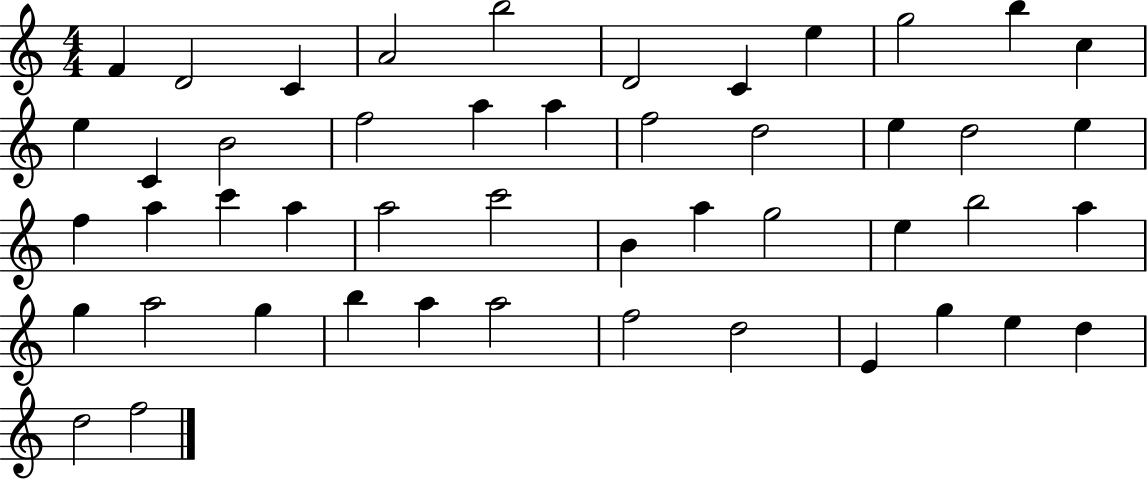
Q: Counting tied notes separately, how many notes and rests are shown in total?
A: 48